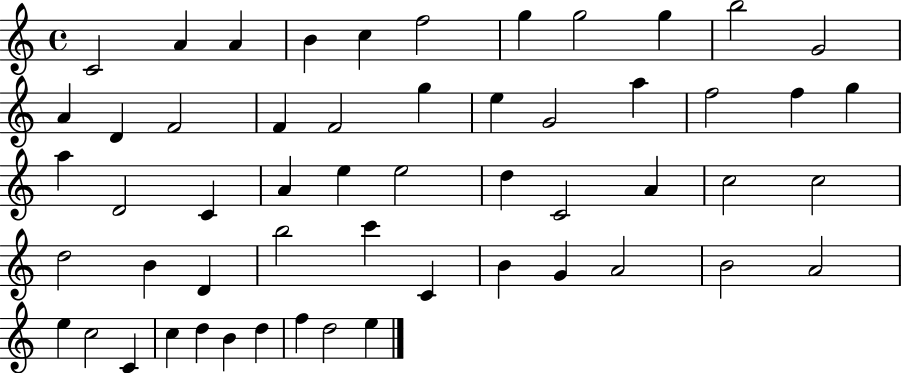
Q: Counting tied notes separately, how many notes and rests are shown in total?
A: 55